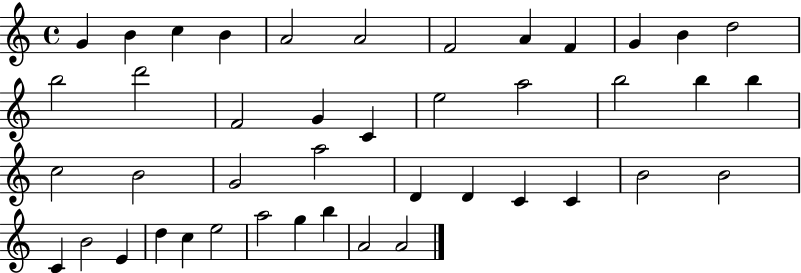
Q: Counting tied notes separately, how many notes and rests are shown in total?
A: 43